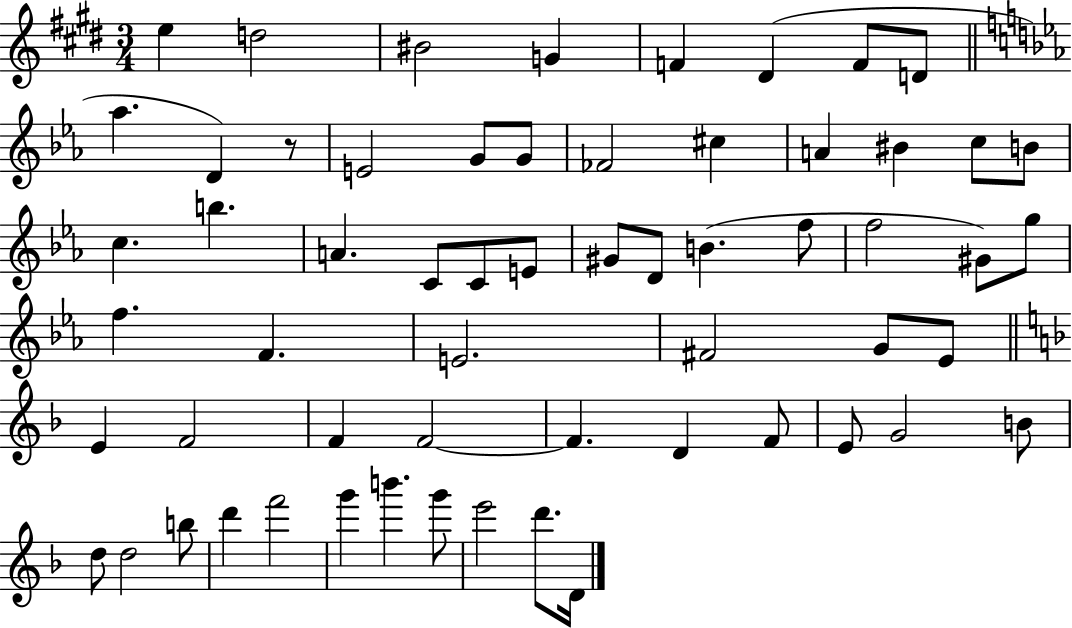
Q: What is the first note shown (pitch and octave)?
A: E5